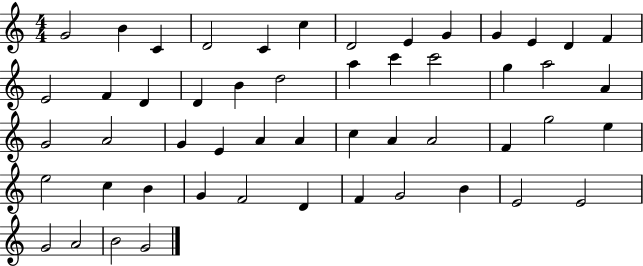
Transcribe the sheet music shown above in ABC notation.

X:1
T:
M:4/4
L:1/8
K:C
G4 B2 C2 | D4 C2 c2 | D4 E2 G2 | G2 E2 D2 F2 |
E4 F2 D2 | D2 B2 d4 | a2 c'2 c'4 | g2 a4 A2 |
G4 A4 | G2 E2 A2 A2 | c2 A2 A4 | F2 g4 e2 |
e4 c2 B2 | G2 F4 D2 | F2 G4 B2 | E4 E4 |
G4 A4 | B4 G4 |]